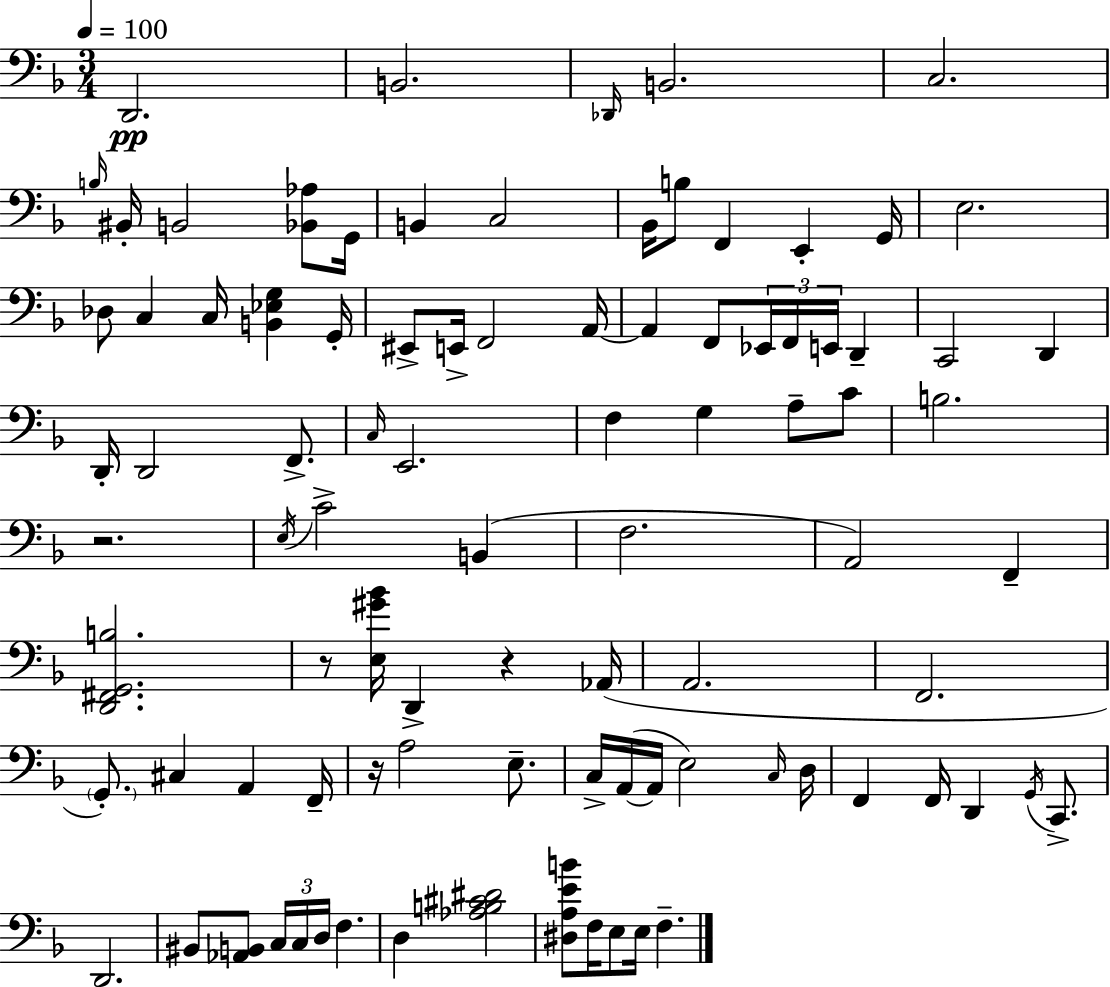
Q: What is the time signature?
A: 3/4